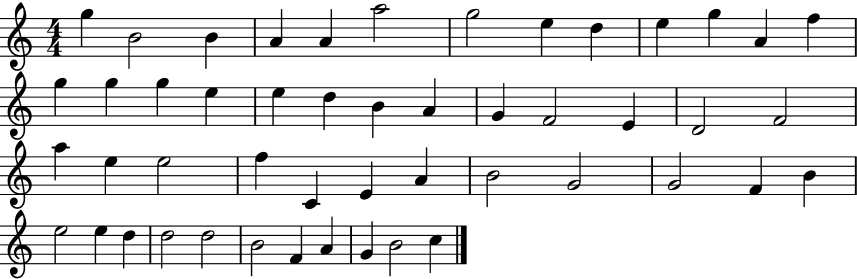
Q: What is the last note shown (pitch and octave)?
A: C5